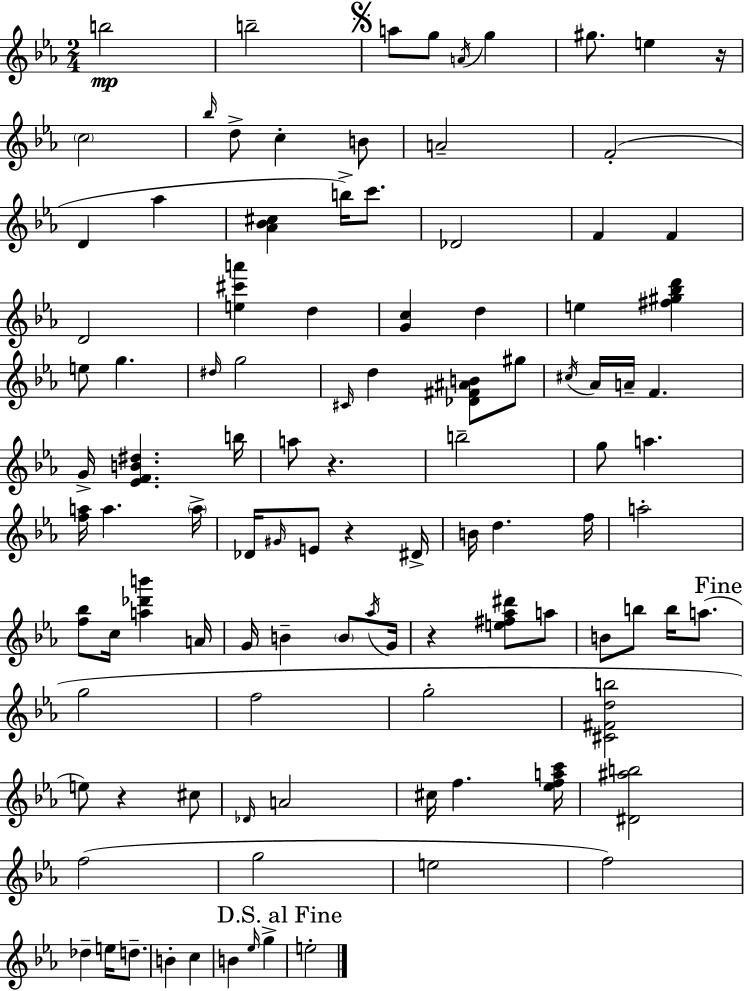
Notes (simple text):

B5/h B5/h A5/e G5/e {A4/s} G5/q G#5/e. E5/q R/s C5/h {Bb5/s} D5/e C5/q B4/e A4/h F4/h D4/q Ab5/q [Ab4,Bb4,C#5]/q B5/s C6/e. Db4/h F4/q F4/q D4/h [E5,C#6,A6]/q D5/q [G4,C5]/q D5/q E5/q [F#5,G#5,Bb5,D6]/q E5/e G5/q. {D#5/s} G5/h {C#4/s} D5/q [Db4,F#4,A#4,B4]/e G#5/e {C#5/s} Ab4/s A4/s F4/q. G4/s [Eb4,F4,B4,D#5]/q. B5/s A5/e R/q. B5/h G5/e A5/q. [F5,A5]/s A5/q. A5/s Db4/s {G#4/s} E4/e R/q D#4/s B4/s D5/q. F5/s A5/h [F5,Bb5]/e C5/s [A5,Db6,B6]/q A4/s G4/s B4/q B4/e {Ab5/s} G4/s R/q [E5,F#5,Ab5,D#6]/e A5/e B4/e B5/e B5/s A5/e. G5/h F5/h G5/h [C#4,F#4,D5,B5]/h E5/e R/q C#5/e {Db4/s} A4/h C#5/s F5/q. [Eb5,F5,A5,C6]/s [D#4,A#5,B5]/h F5/h G5/h E5/h F5/h Db5/q E5/s D5/e. B4/q C5/q B4/q {Eb5/s} G5/q E5/h